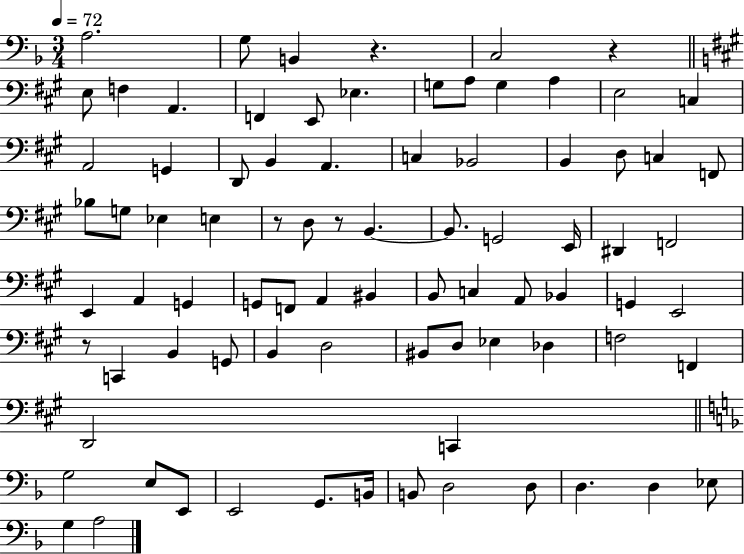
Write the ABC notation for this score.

X:1
T:
M:3/4
L:1/8
Q:1/4=72
K:F clef=bass
A,6 | G, =B,,2 z3 | C,4 z2 ||
K:A clef=bass
E, =F,2 A,,3 | =F,,2 E,, _E,3 | =G, A, =G,2 A,2 | E,4 =C,2 |
A,,4 =G,,2 | D,, B,,2 A,,3 | =C,2 _B,,4 | B,,2 D, =C,2 =F,, |
_B, =G, _E,2 =E,2 | z D, z B,,3- | B,,3/2 =G,,4 E,,/2 | ^D,,2 =F,,4 |
E,,2 A,,2 =G,,2 | =G,, =F,, A,,2 ^B,,2 | B,, =C,2 A,, _B,,2 | =G,,2 E,,4 |
z =C,,2 B,,2 =G,, | B,,2 D,4 | ^B,, D, _E,2 _D,2 | =F,4 =F,,2 |
D,,4 =C,,2 ||
K:Dm clef=bass
G,4 E, E,, | E,,4 G,,3/2 =B,,/2 | =B,, D,4 D, | D,3 D,2 _E, |
G,2 A,4 |]